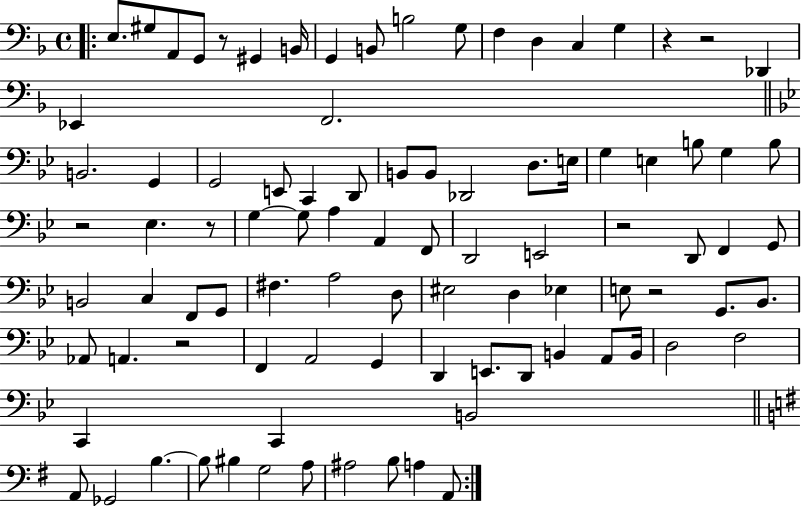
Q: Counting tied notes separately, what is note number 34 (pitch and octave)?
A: Eb3